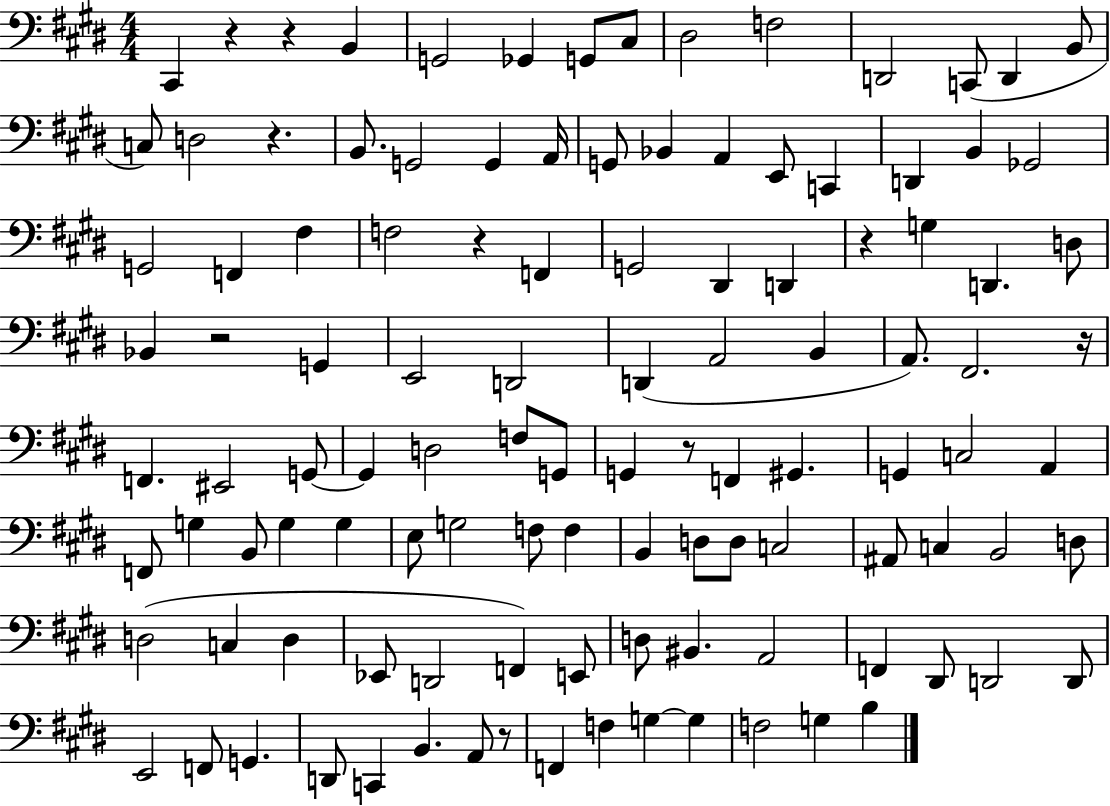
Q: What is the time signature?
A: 4/4